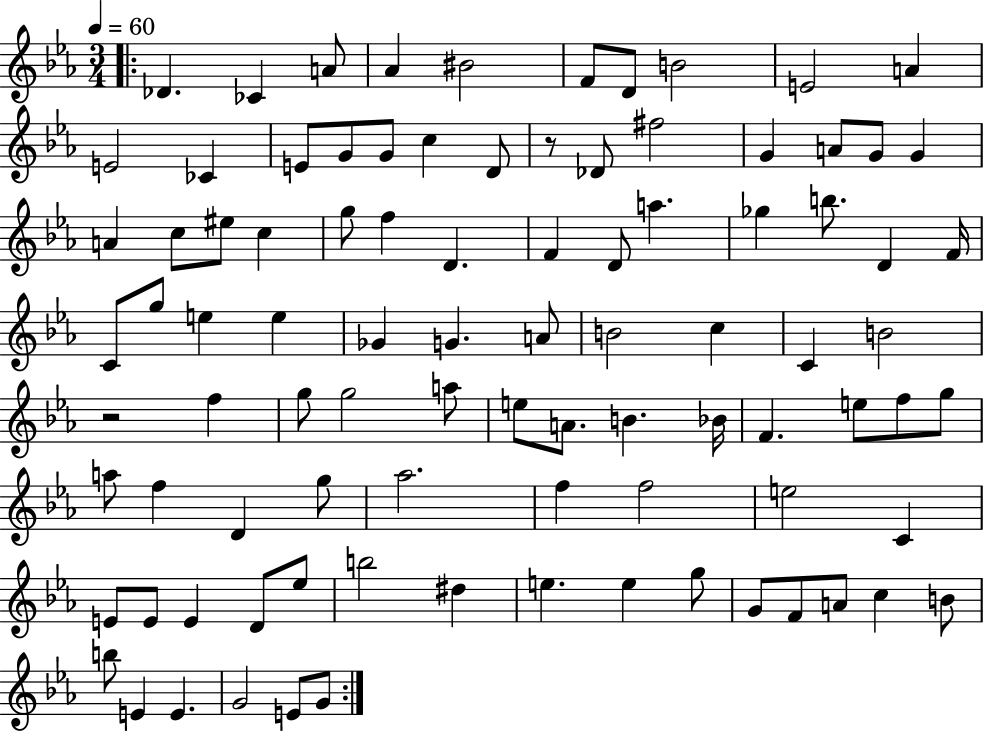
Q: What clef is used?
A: treble